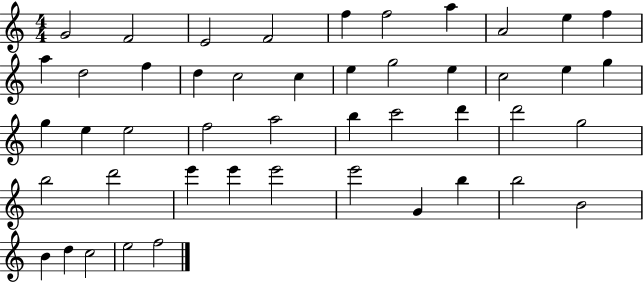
{
  \clef treble
  \numericTimeSignature
  \time 4/4
  \key c \major
  g'2 f'2 | e'2 f'2 | f''4 f''2 a''4 | a'2 e''4 f''4 | \break a''4 d''2 f''4 | d''4 c''2 c''4 | e''4 g''2 e''4 | c''2 e''4 g''4 | \break g''4 e''4 e''2 | f''2 a''2 | b''4 c'''2 d'''4 | d'''2 g''2 | \break b''2 d'''2 | e'''4 e'''4 e'''2 | e'''2 g'4 b''4 | b''2 b'2 | \break b'4 d''4 c''2 | e''2 f''2 | \bar "|."
}